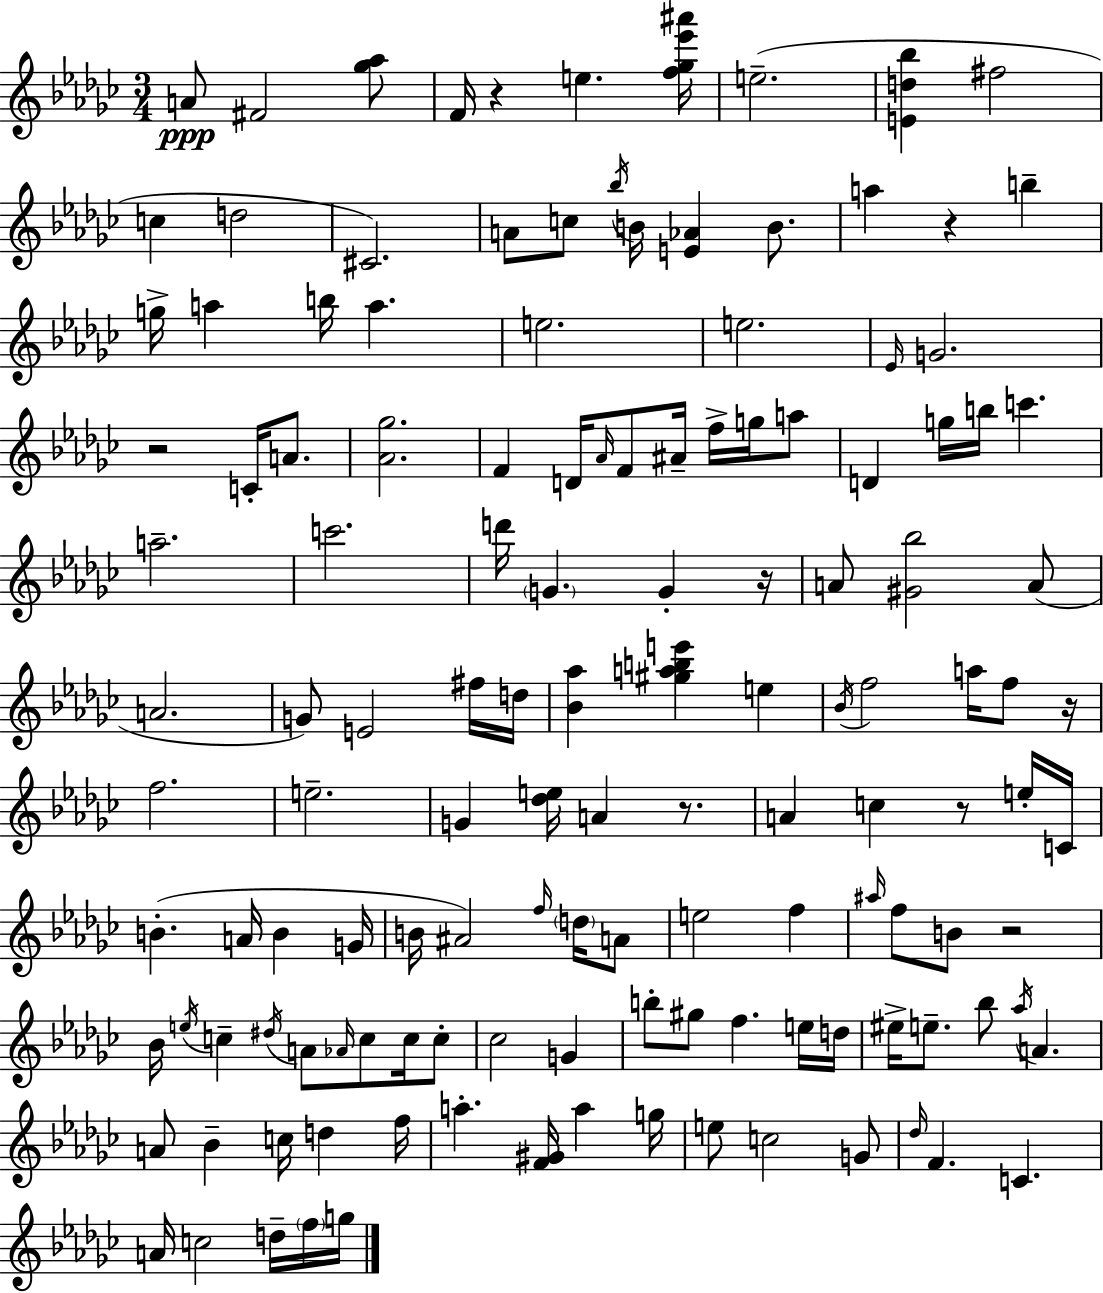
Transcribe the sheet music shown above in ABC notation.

X:1
T:
M:3/4
L:1/8
K:Ebm
!ppp!=A ^F4 [g_a] | F/2 z2 =e3 [fg_e'^a']/2 | (!tenuto!=e6 | [=E=db]2 ^f4 |
=c2 =d4 | ^C6) | =A =c {/b/2} =B/2 [=E_A]2 =B3/2 | =a2 z2 !tenuto!=b2 |
!accent!=g/2 =a2 =b/2 =a3 | =e6 | =e6 | {E/2} =G6 |
z4 .=C/2 =A3/2 | [Ag]6 | F2 =D/2 {A/2} F !tenuto!^A/2 !accent!f/2 =g/2 =a | =D2 =g/2 =b/2 =c'3 |
!tenuto!=a6 | =c'6 | =d'/2 =G3 .=G2 z/2 | =A [^Gb]4 (=A |
=A6 | =G) =E4 ^f/2 =d/2 | [Ba]2 [^g=a=b=e']2 =e2 | {/B/2} f4 =a/2 f z/2 |
f6 | !tenuto!=e6 | =G2 [d=e]/2 =A2 z3/2 | =A2 =c2 z .=e/2 =C/2 |
(.=B3 =A/2 =B2 =G/2 | =B/2 ^A4) {f/2} =d/2 =A | =e4 f2 | {^a/2} f =B z4 |
B/2 {/=e/2} !tenuto!=c2 {/^d/2} =A {_A/2} =c =c/2 .=c | c4 =G2 | .=b ^g f3 =e/2 =d/2 | !accent!^e/2 !tenuto!=e3/2 b {/a/2} =A3 |
=A !tenuto!B2 =c/2 =d2 f/2 | .=a3 [F^G]/2 =a2 =g/2 | =e =c4 =G | {d/2} F3 =C3 |
=A/2 =c4 !tenuto!=d/2 f/2 =g/2 |]